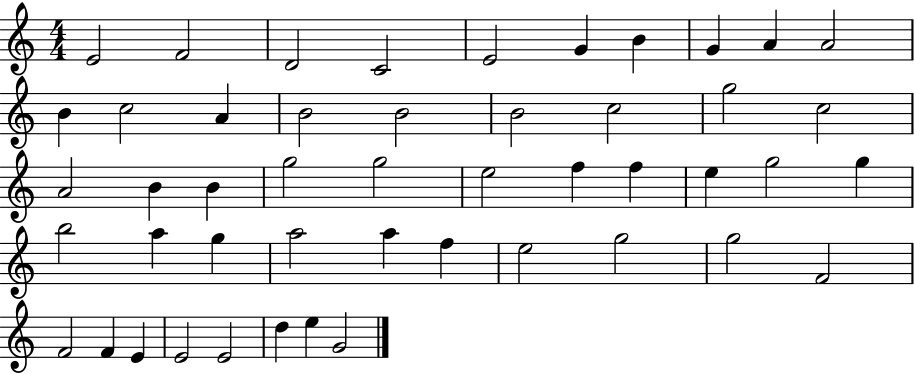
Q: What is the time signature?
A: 4/4